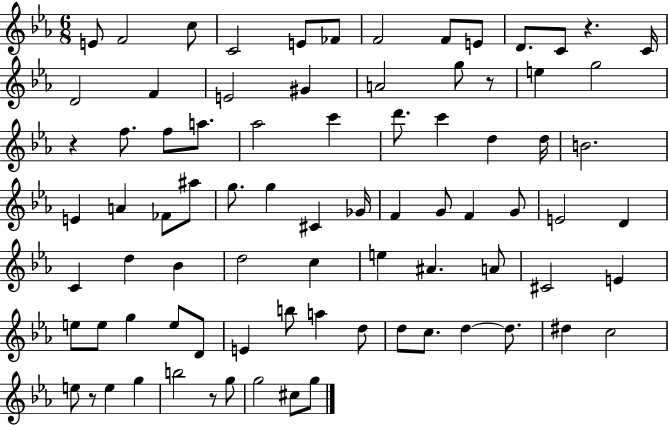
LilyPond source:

{
  \clef treble
  \numericTimeSignature
  \time 6/8
  \key ees \major
  e'8 f'2 c''8 | c'2 e'8 fes'8 | f'2 f'8 e'8 | d'8. c'8 r4. c'16 | \break d'2 f'4 | e'2 gis'4 | a'2 g''8 r8 | e''4 g''2 | \break r4 f''8. f''8 a''8. | aes''2 c'''4 | d'''8. c'''4 d''4 d''16 | b'2. | \break e'4 a'4 fes'8 ais''8 | g''8. g''4 cis'4 ges'16 | f'4 g'8 f'4 g'8 | e'2 d'4 | \break c'4 d''4 bes'4 | d''2 c''4 | e''4 ais'4. a'8 | cis'2 e'4 | \break e''8 e''8 g''4 e''8 d'8 | e'4 b''8 a''4 d''8 | d''8 c''8. d''4~ d''8. | dis''4 c''2 | \break e''8 r8 e''4 g''4 | b''2 r8 g''8 | g''2 cis''8 g''8 | \bar "|."
}